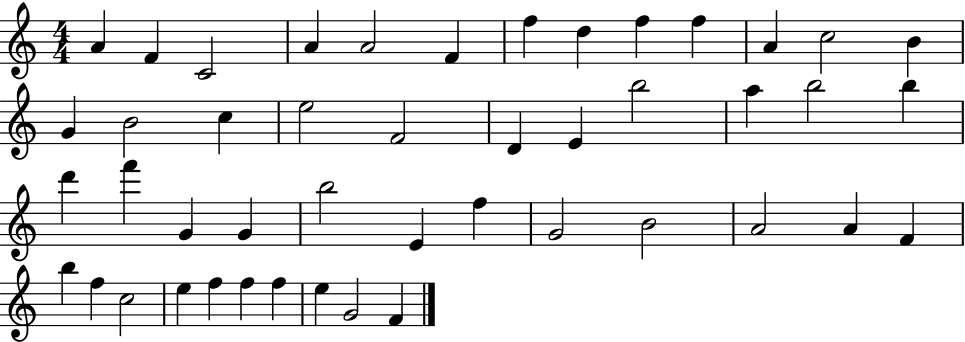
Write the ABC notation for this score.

X:1
T:
M:4/4
L:1/8
K:C
A2 F2 C4 | A2 A4 F2 | f2 d2 f2 f2 | A2 c4 B2 |
G2 B4 c2 | e4 F4 | D2 E2 b4 | a2 b4 b2 |
d'2 f'2 G2 G2 | b4 E2 f2 | G4 B4 | A4 A2 F2 |
b2 f2 c4 | e2 f2 f2 f2 | e2 G4 F2 |]